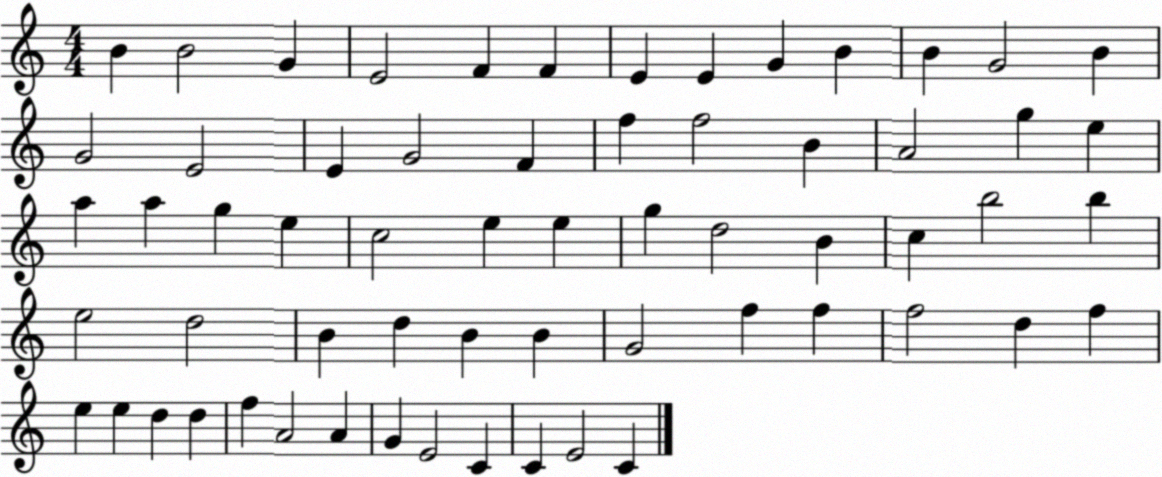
X:1
T:
M:4/4
L:1/8
K:C
B2 B4 G2 | E4 F2 F2 | E2 E2 G2 B2 | B2 G4 B2 |
G4 E4 | E2 G4 F2 | f2 f4 B2 | A4 g2 e2 |
a2 a2 g2 e2 | c4 e2 e2 | g2 d4 B2 | c2 b4 b2 |
e4 d4 | B2 d2 B2 B2 | G4 f2 f2 | f4 d2 f2 |
e2 e2 d2 d2 | f2 A4 A2 | G2 E4 C2 | C2 E4 C2 |]